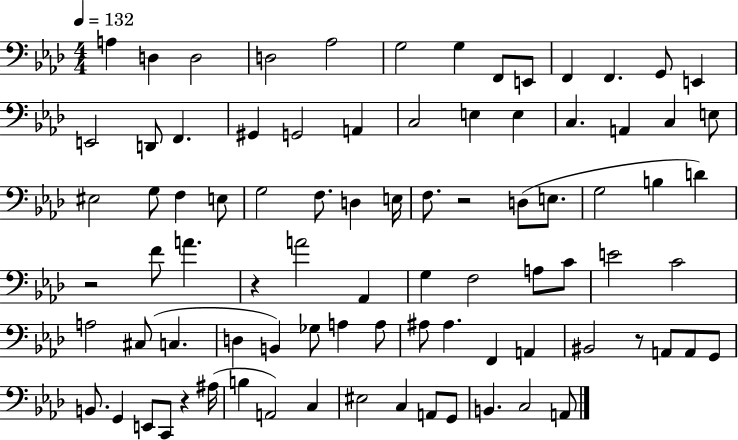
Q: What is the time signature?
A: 4/4